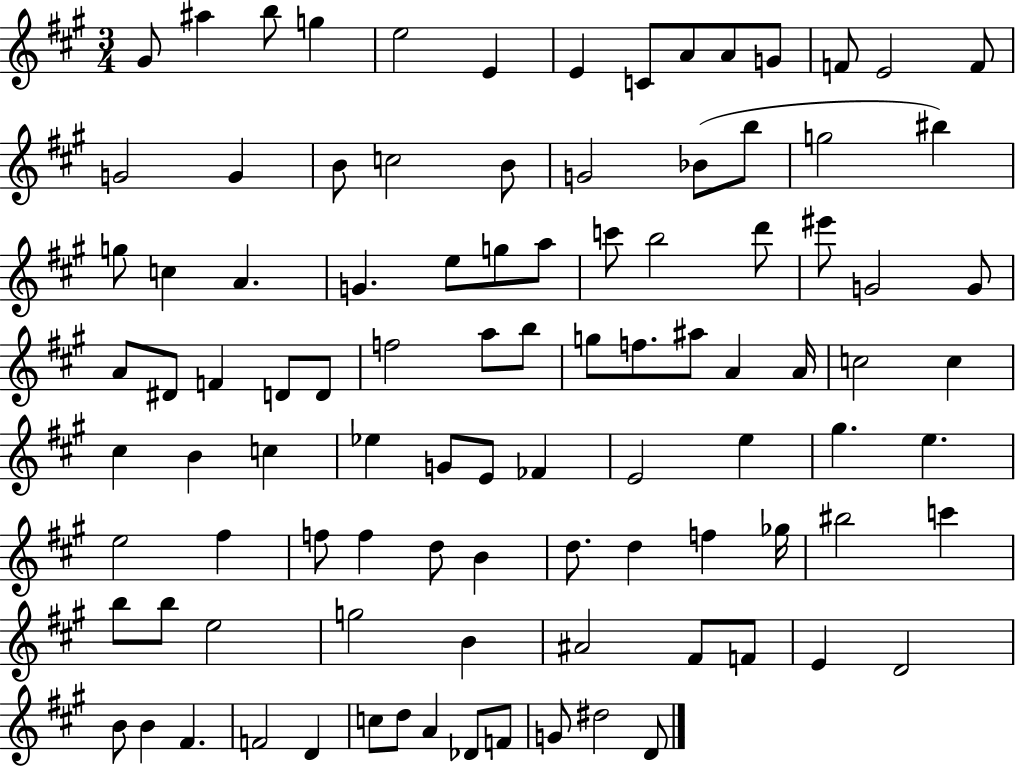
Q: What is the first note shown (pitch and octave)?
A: G#4